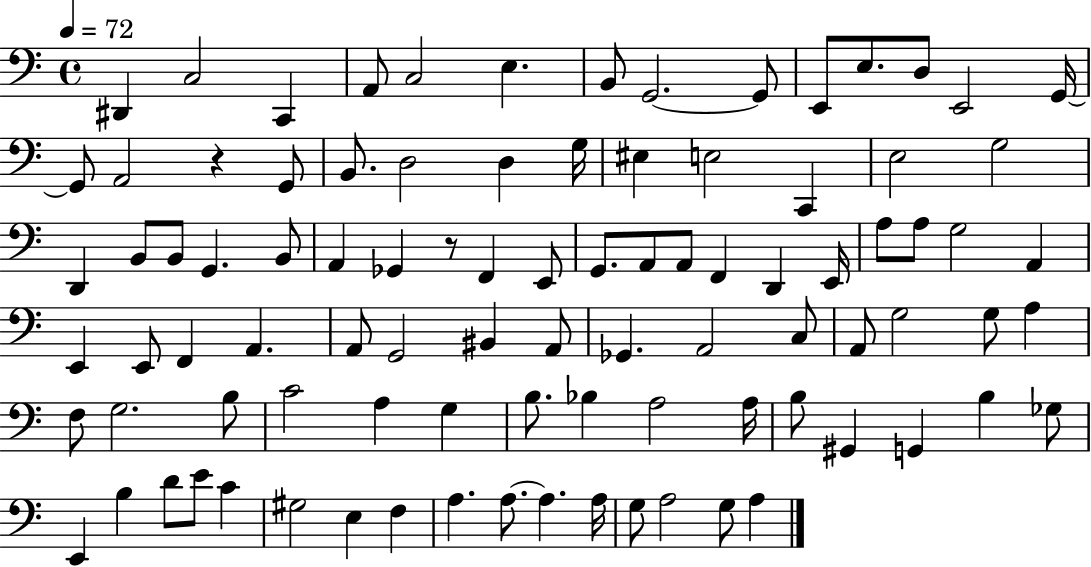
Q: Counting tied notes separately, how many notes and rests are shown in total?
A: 93